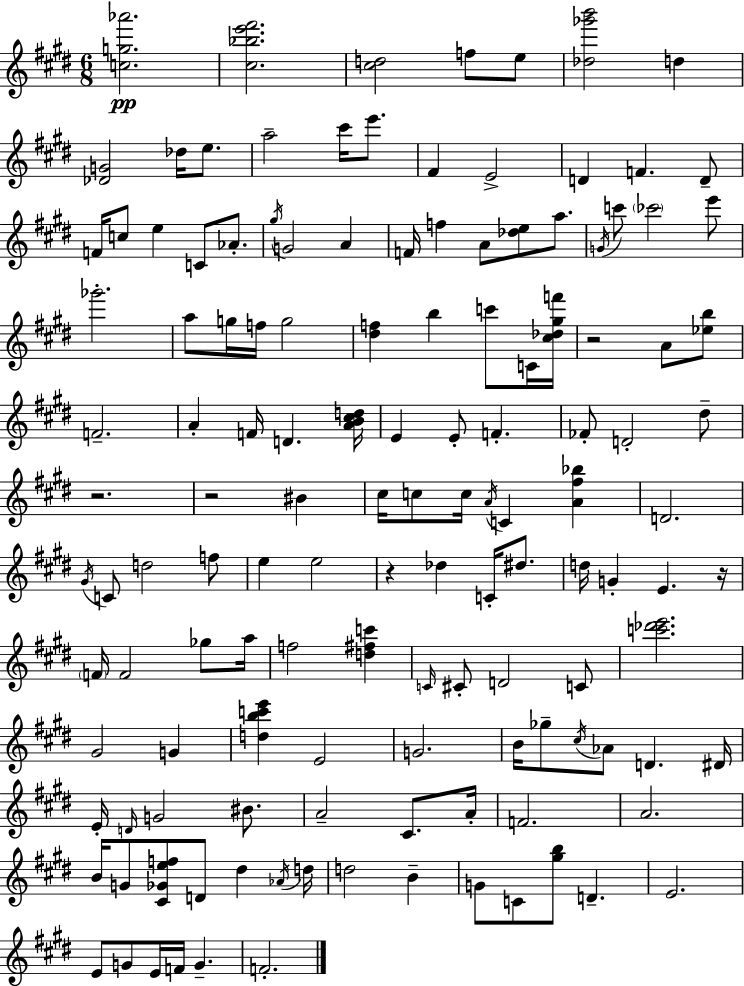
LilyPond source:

{
  \clef treble
  \numericTimeSignature
  \time 6/8
  \key e \major
  <c'' g'' aes'''>2.\pp | <cis'' bes'' e''' fis'''>2. | <cis'' d''>2 f''8 e''8 | <des'' ges''' b'''>2 d''4 | \break <des' g'>2 des''16 e''8. | a''2-- cis'''16 e'''8. | fis'4 e'2-> | d'4 f'4. d'8-- | \break f'16 c''8 e''4 c'8 aes'8.-. | \acciaccatura { gis''16 } g'2 a'4 | f'16 f''4 a'8 <des'' e''>8 a''8. | \acciaccatura { g'16 } c'''8 \parenthesize ces'''2 e'''8 | \break ges'''2.-. | a''8 g''16 f''16 g''2 | <dis'' f''>4 b''4 c'''8 c'16 <cis'' des'' gis'' f'''>16 | r2 a'8 <ees'' b''>8 | \break f'2.-- | a'4-. f'16 d'4. <a' b' cis'' d''>16 | e'4 e'8-. f'4.-. | fes'8-. d'2-. dis''8-- | \break r2. | r2 bis'4 | cis''16 c''8 c''16 \acciaccatura { a'16 } c'4 <a' fis'' bes''>4 | d'2. | \break \acciaccatura { gis'16 } c'8 d''2 f''8 | e''4 e''2 | r4 des''4 c'16-. dis''8. | d''16 g'4-. e'4. r16 | \break \parenthesize f'16 f'2 ges''8 a''16 | f''2 <d'' fis'' c'''>4 | \grace { c'16 } cis'8-. d'2 c'8 | <c''' des''' e'''>2. | \break gis'2 g'4 | <d'' b'' c''' e'''>4 e'2 | g'2. | b'16 ges''8-- \acciaccatura { cis''16 } aes'8 d'4. dis'16 | \break e'16-. \grace { d'16 } g'2 bis'8. | a'2-- cis'8. a'16-. | f'2. | a'2. | \break b'16 g'8 <cis' ges' e'' f''>8 d'8 dis''4 \acciaccatura { aes'16 } d''16 | d''2 b'4-- | g'8 c'8 <gis'' b''>8 d'4.-- | e'2. | \break e'8 g'8 e'16 f'16 g'4.-- | f'2.-. | \bar "|."
}